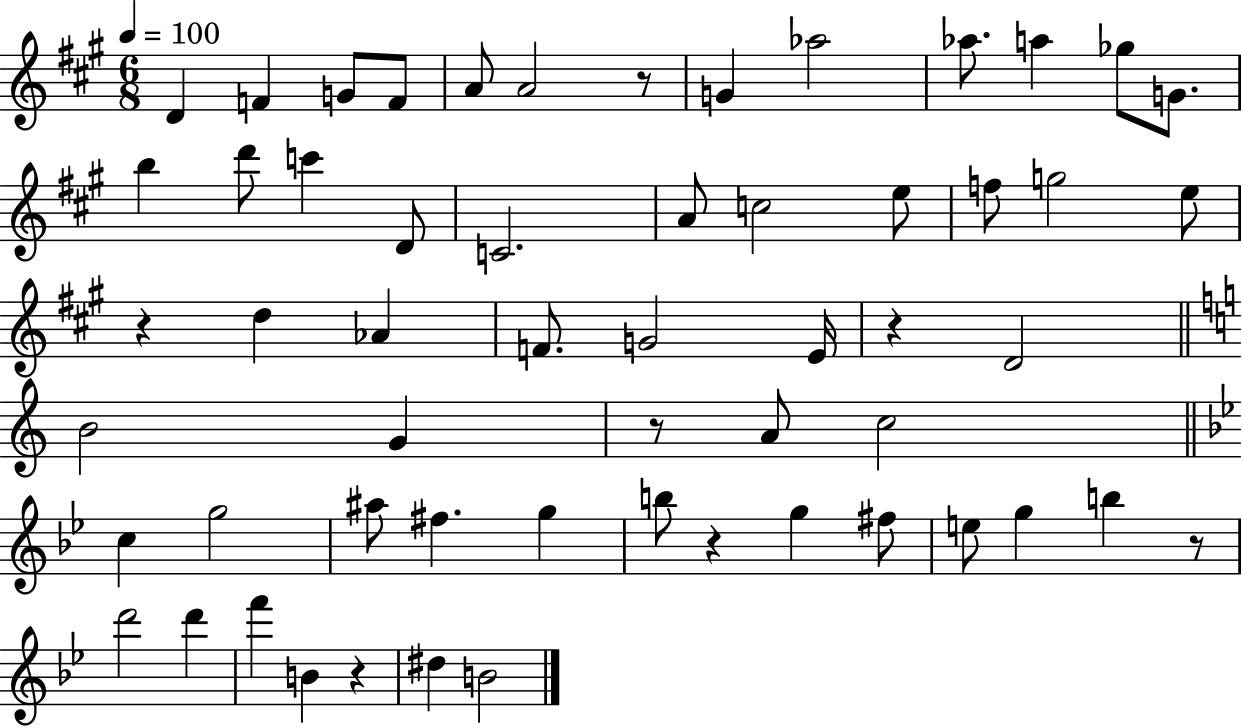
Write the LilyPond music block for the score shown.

{
  \clef treble
  \numericTimeSignature
  \time 6/8
  \key a \major
  \tempo 4 = 100
  d'4 f'4 g'8 f'8 | a'8 a'2 r8 | g'4 aes''2 | aes''8. a''4 ges''8 g'8. | \break b''4 d'''8 c'''4 d'8 | c'2. | a'8 c''2 e''8 | f''8 g''2 e''8 | \break r4 d''4 aes'4 | f'8. g'2 e'16 | r4 d'2 | \bar "||" \break \key c \major b'2 g'4 | r8 a'8 c''2 | \bar "||" \break \key bes \major c''4 g''2 | ais''8 fis''4. g''4 | b''8 r4 g''4 fis''8 | e''8 g''4 b''4 r8 | \break d'''2 d'''4 | f'''4 b'4 r4 | dis''4 b'2 | \bar "|."
}